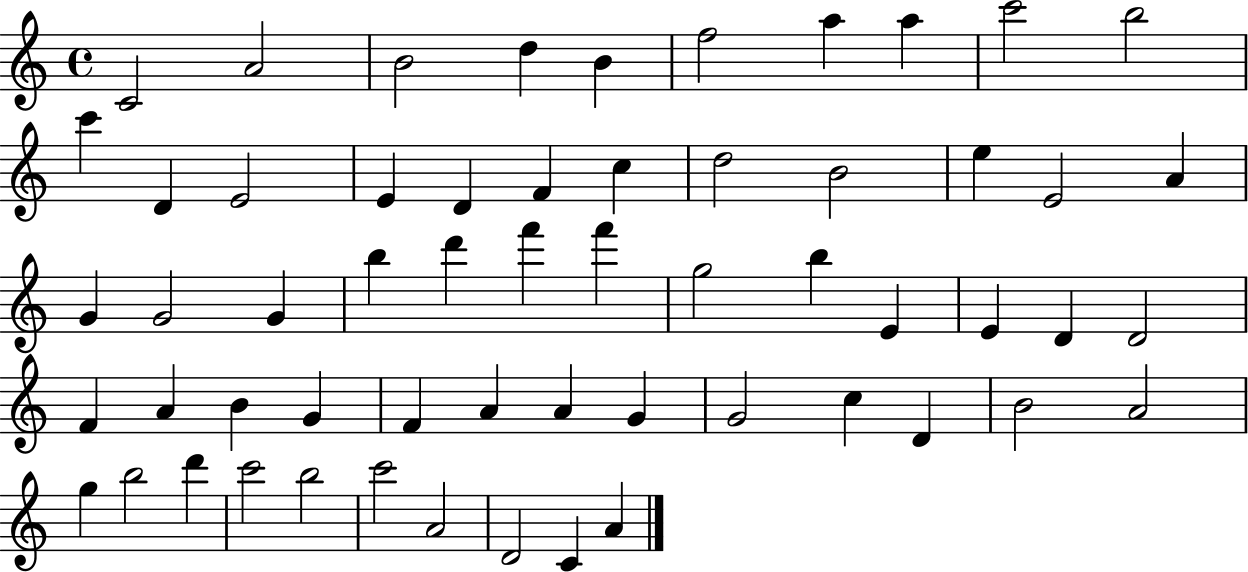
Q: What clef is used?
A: treble